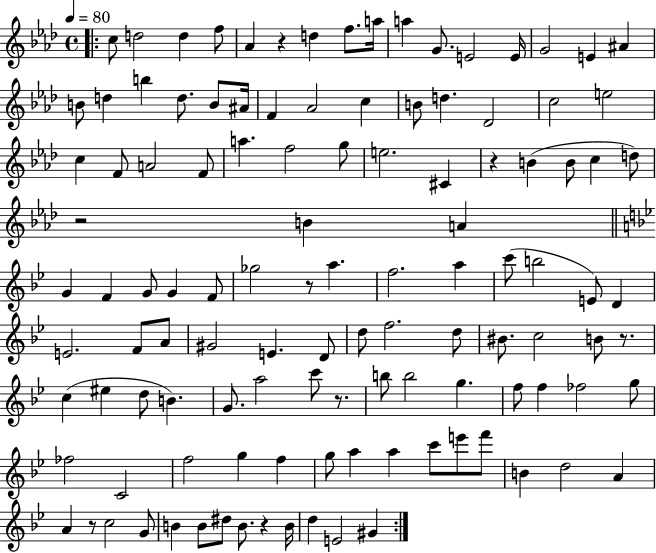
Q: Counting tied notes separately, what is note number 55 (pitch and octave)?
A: B5